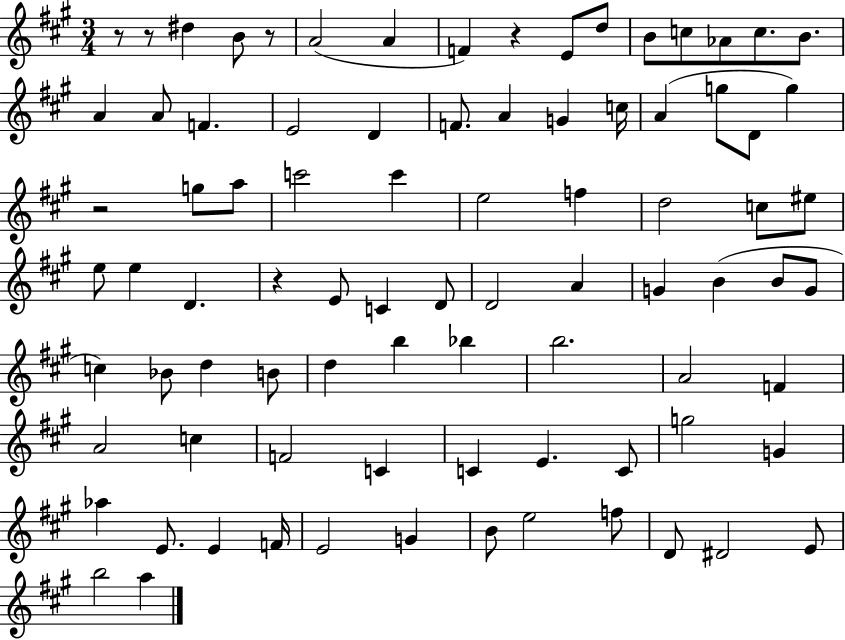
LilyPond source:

{
  \clef treble
  \numericTimeSignature
  \time 3/4
  \key a \major
  r8 r8 dis''4 b'8 r8 | a'2( a'4 | f'4) r4 e'8 d''8 | b'8 c''8 aes'8 c''8. b'8. | \break a'4 a'8 f'4. | e'2 d'4 | f'8. a'4 g'4 c''16 | a'4( g''8 d'8 g''4) | \break r2 g''8 a''8 | c'''2 c'''4 | e''2 f''4 | d''2 c''8 eis''8 | \break e''8 e''4 d'4. | r4 e'8 c'4 d'8 | d'2 a'4 | g'4 b'4( b'8 g'8 | \break c''4) bes'8 d''4 b'8 | d''4 b''4 bes''4 | b''2. | a'2 f'4 | \break a'2 c''4 | f'2 c'4 | c'4 e'4. c'8 | g''2 g'4 | \break aes''4 e'8. e'4 f'16 | e'2 g'4 | b'8 e''2 f''8 | d'8 dis'2 e'8 | \break b''2 a''4 | \bar "|."
}